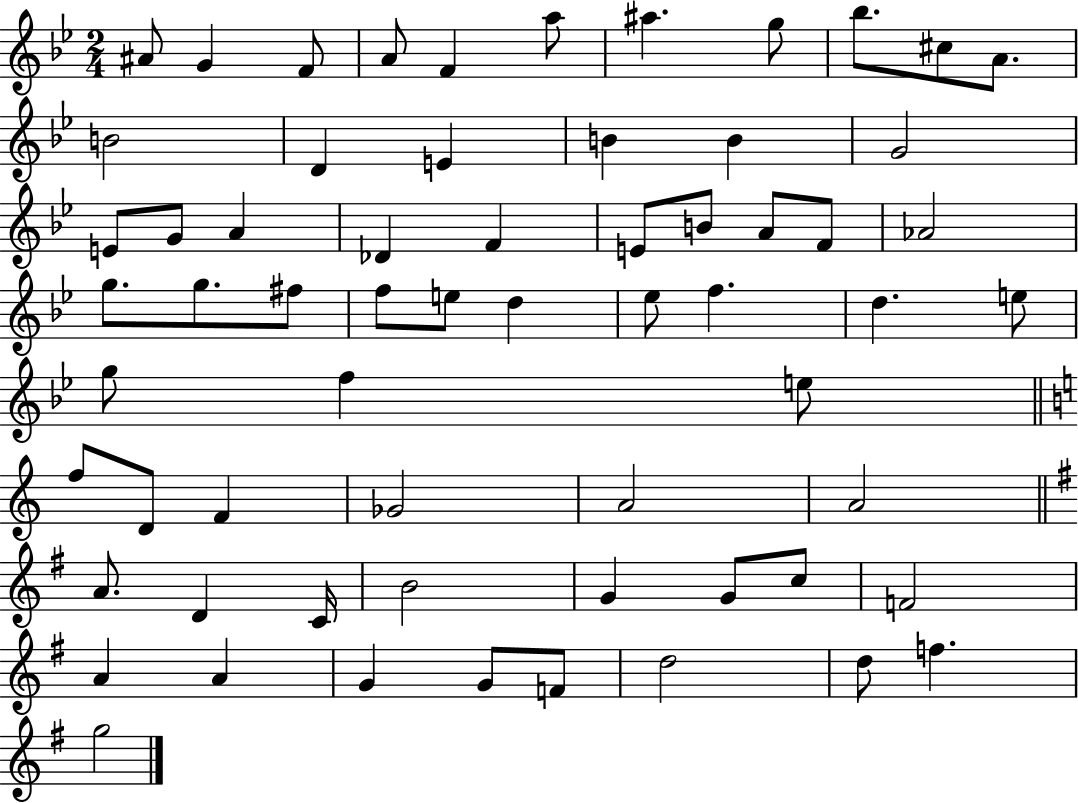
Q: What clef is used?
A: treble